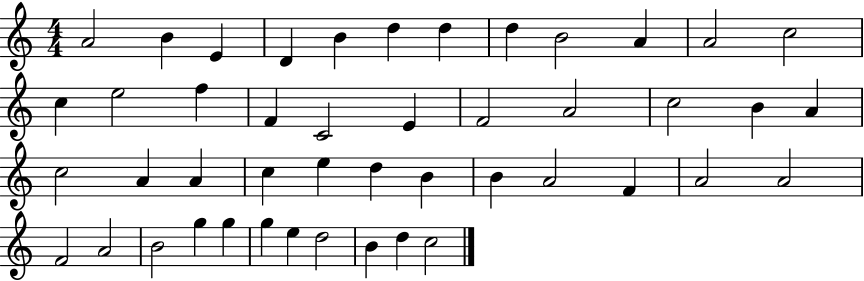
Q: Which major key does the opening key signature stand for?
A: C major